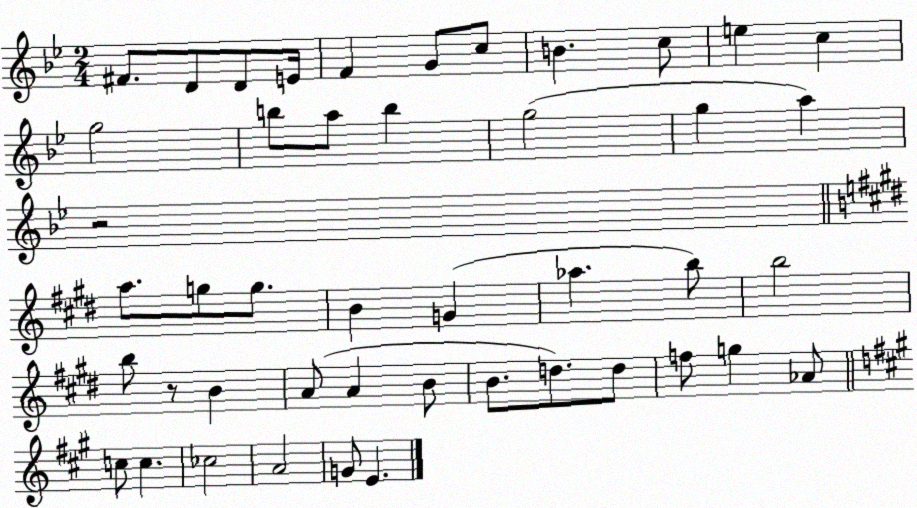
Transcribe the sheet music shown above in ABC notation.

X:1
T:
M:2/4
L:1/8
K:Bb
^F3/2 D D =E/2 | F2 G c | =B3 c | =e2 c2 |
g4 | =b a =b2 | (g4 | g2 a2) |
z4 ||
K:E
a3/2 =g =g3/2 | B2 (=G2 | _a3 b) | b4 |
b z B2 | (A A2 B | B3/2 =d3/2) =d | =f =g2 _A ||
K:A
=c =c3 | _c4 | A4 | =G E3 |]